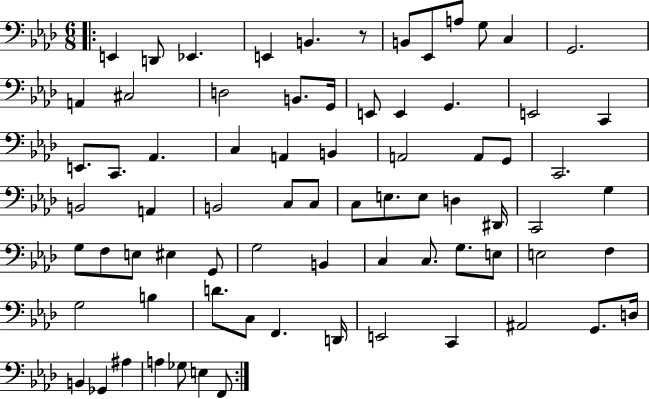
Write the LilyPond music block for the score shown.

{
  \clef bass
  \numericTimeSignature
  \time 6/8
  \key aes \major
  \repeat volta 2 { \bar ".|:" e,4 d,8 ees,4. | e,4 b,4. r8 | b,8 ees,8 a8 g8 c4 | g,2. | \break a,4 cis2 | d2 b,8. g,16 | e,8 e,4 g,4. | e,2 c,4 | \break e,8. c,8. aes,4. | c4 a,4 b,4 | a,2 a,8 g,8 | c,2. | \break b,2 a,4 | b,2 c8 c8 | c8 e8. e8 d4 dis,16 | c,2 g4 | \break g8 f8 e8 eis4 g,8 | g2 b,4 | c4 c8. g8. e8 | e2 f4 | \break g2 b4 | d'8. c8 f,4. d,16 | e,2 c,4 | ais,2 g,8. d16 | \break b,4 ges,4 ais4 | a4 ges8 e4 f,8 | }
}